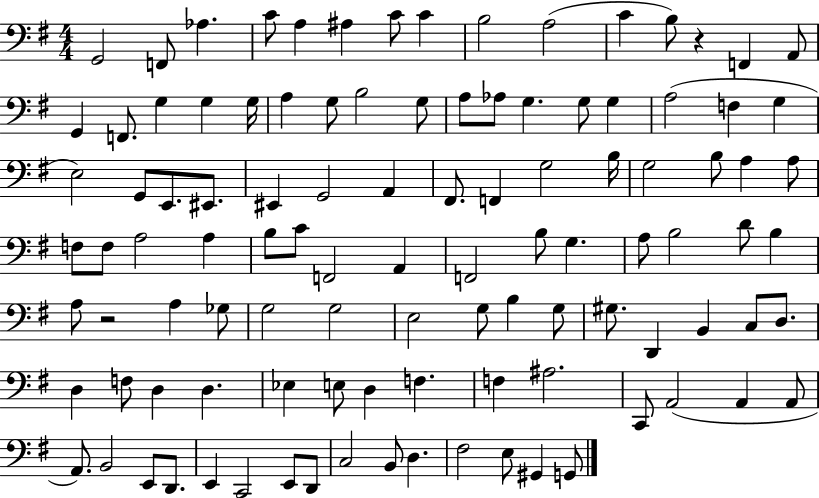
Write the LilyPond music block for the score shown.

{
  \clef bass
  \numericTimeSignature
  \time 4/4
  \key g \major
  g,2 f,8 aes4. | c'8 a4 ais4 c'8 c'4 | b2 a2( | c'4 b8) r4 f,4 a,8 | \break g,4 f,8. g4 g4 g16 | a4 g8 b2 g8 | a8 aes8 g4. g8 g4 | a2( f4 g4 | \break e2) g,8 e,8. eis,8. | eis,4 g,2 a,4 | fis,8. f,4 g2 b16 | g2 b8 a4 a8 | \break f8 f8 a2 a4 | b8 c'8 f,2 a,4 | f,2 b8 g4. | a8 b2 d'8 b4 | \break a8 r2 a4 ges8 | g2 g2 | e2 g8 b4 g8 | gis8. d,4 b,4 c8 d8. | \break d4 f8 d4 d4. | ees4 e8 d4 f4. | f4 ais2. | c,8 a,2( a,4 a,8 | \break a,8.) b,2 e,8 d,8. | e,4 c,2 e,8 d,8 | c2 b,8 d4. | fis2 e8 gis,4 g,8 | \break \bar "|."
}